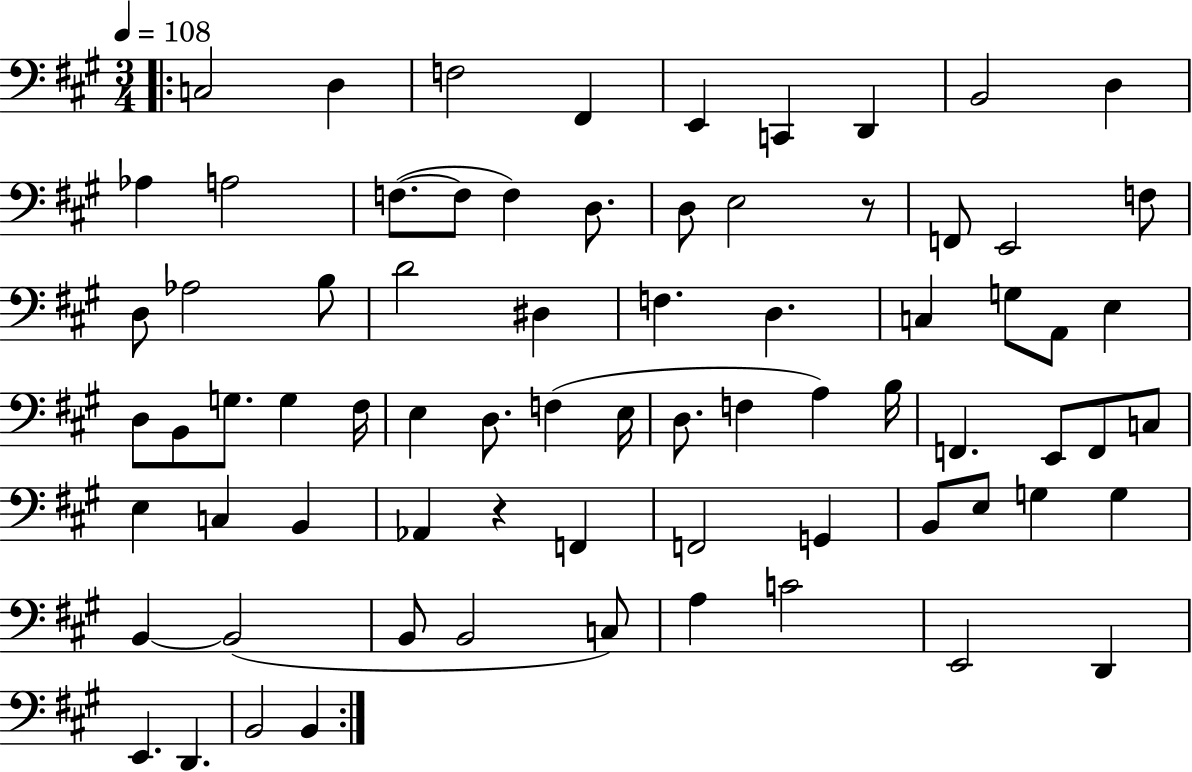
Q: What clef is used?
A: bass